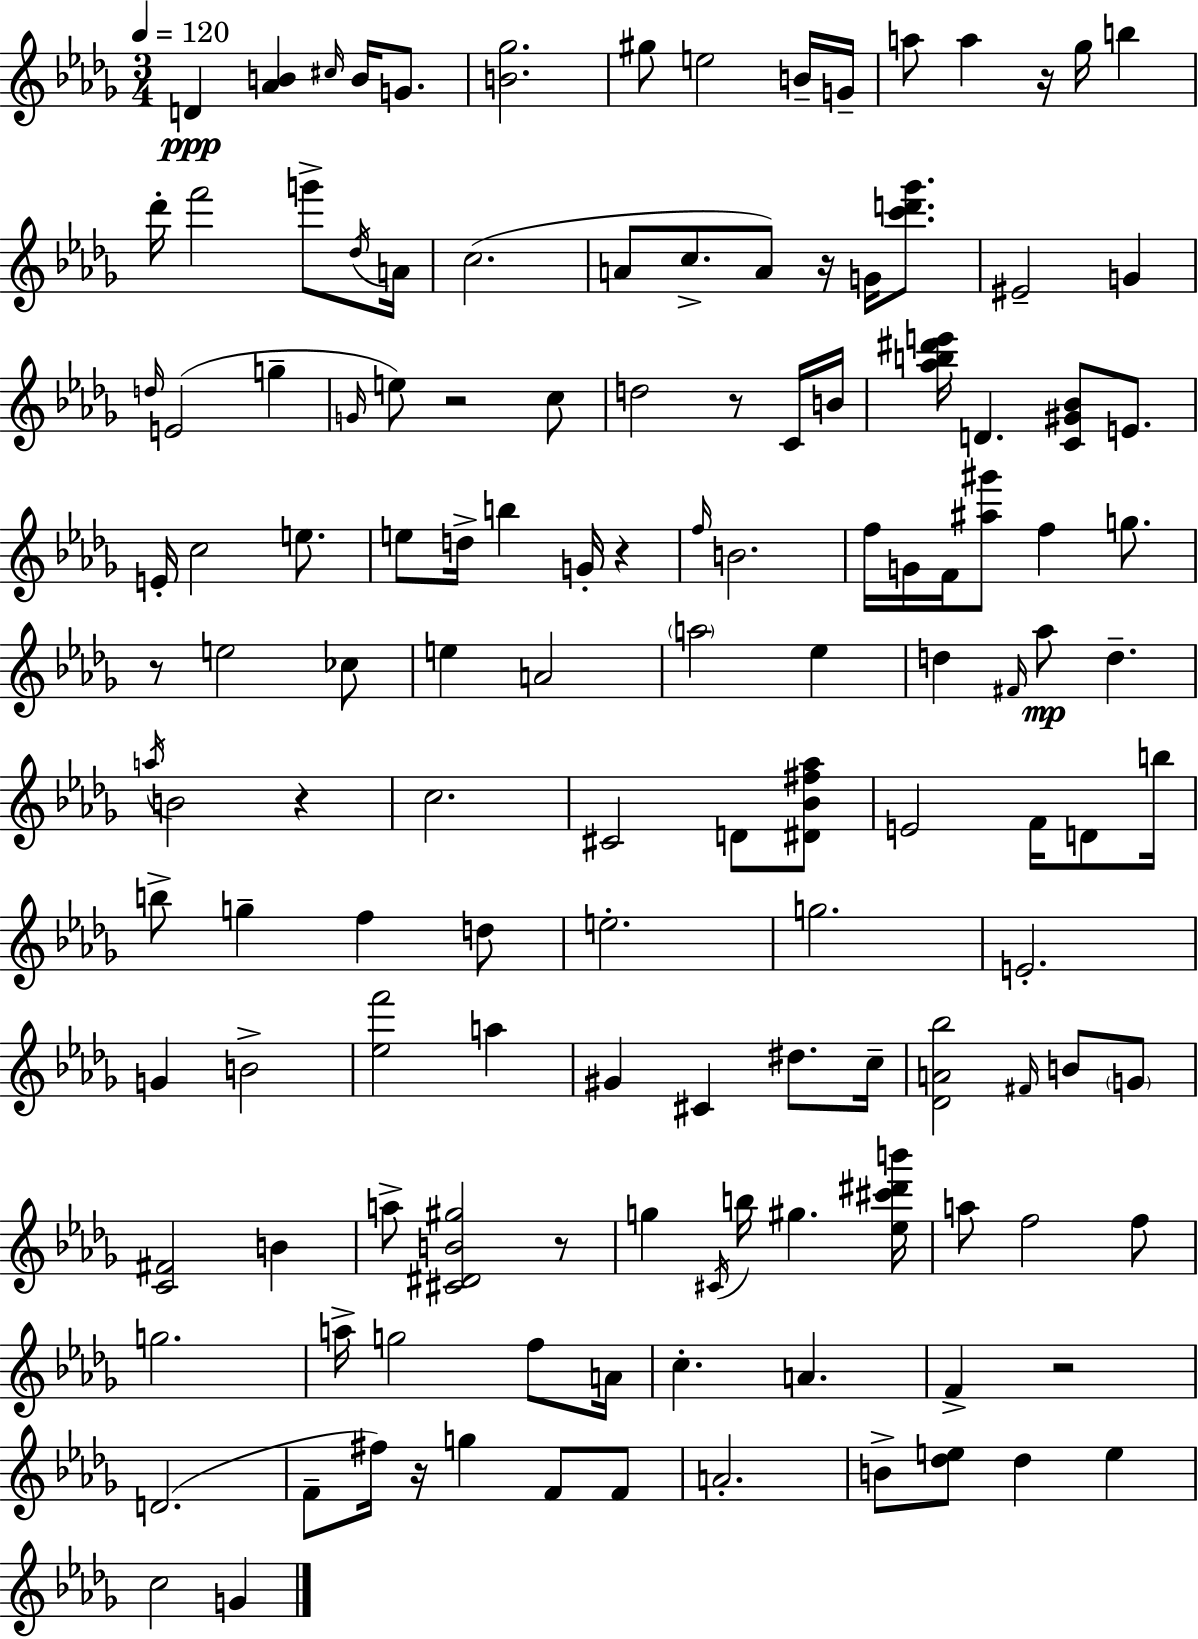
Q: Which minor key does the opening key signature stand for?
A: Bb minor